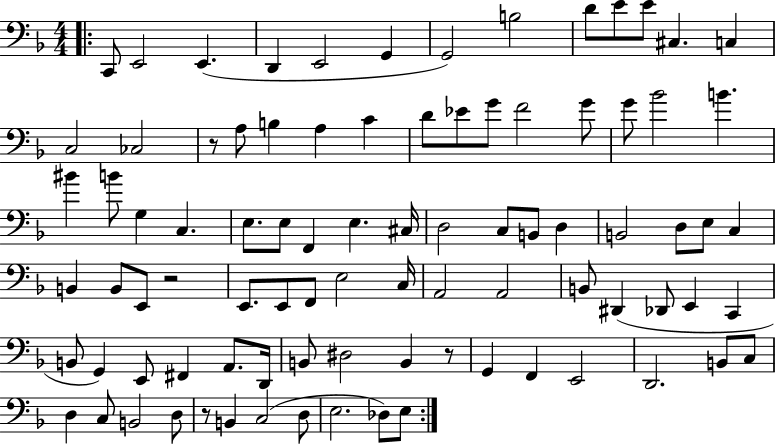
C2/e E2/h E2/q. D2/q E2/h G2/q G2/h B3/h D4/e E4/e E4/e C#3/q. C3/q C3/h Cb3/h R/e A3/e B3/q A3/q C4/q D4/e Eb4/e G4/e F4/h G4/e G4/e Bb4/h B4/q. B#4/q B4/e G3/q C3/q. E3/e. E3/e F2/q E3/q. C#3/s D3/h C3/e B2/e D3/q B2/h D3/e E3/e C3/q B2/q B2/e E2/e R/h E2/e. E2/e F2/e E3/h C3/s A2/h A2/h B2/e D#2/q Db2/e E2/q C2/q B2/e G2/q E2/e F#2/q A2/e. D2/s B2/e D#3/h B2/q R/e G2/q F2/q E2/h D2/h. B2/e C3/e D3/q C3/e B2/h D3/e R/e B2/q C3/h D3/e E3/h. Db3/e E3/e